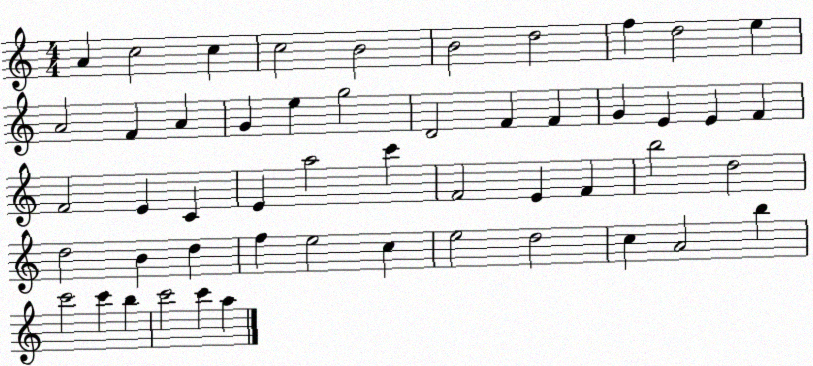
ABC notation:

X:1
T:
M:4/4
L:1/8
K:C
A2 c4 c2 | c4 B4 | B4 d4 | f2 d4 e2 |
A4 F2 A2 | G2 e2 g4 | D4 F2 F2 | G2 E2 E2 F2 |
F4 E2 C2 | E2 a4 c'2 | F4 E2 F2 | b4 d4 |
d4 B2 d2 | f2 e4 c2 | e4 d4 | c2 A4 b2 |
c'4 c'2 b2 | c'4 c'2 a2 |]